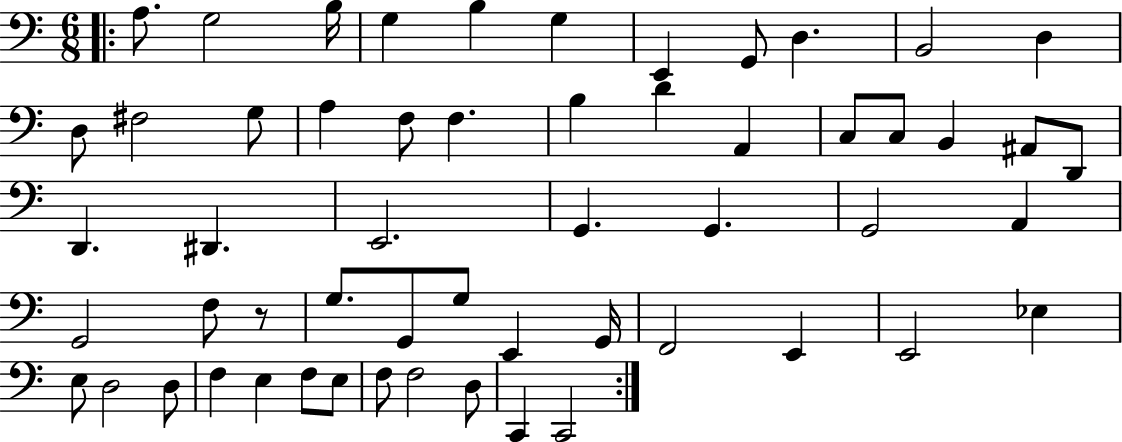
A3/e. G3/h B3/s G3/q B3/q G3/q E2/q G2/e D3/q. B2/h D3/q D3/e F#3/h G3/e A3/q F3/e F3/q. B3/q D4/q A2/q C3/e C3/e B2/q A#2/e D2/e D2/q. D#2/q. E2/h. G2/q. G2/q. G2/h A2/q G2/h F3/e R/e G3/e. G2/e G3/e E2/q G2/s F2/h E2/q E2/h Eb3/q E3/e D3/h D3/e F3/q E3/q F3/e E3/e F3/e F3/h D3/e C2/q C2/h